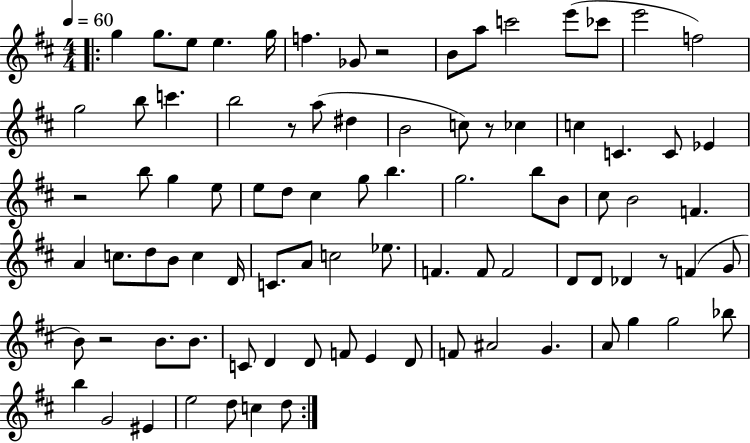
G5/q G5/e. E5/e E5/q. G5/s F5/q. Gb4/e R/h B4/e A5/e C6/h E6/e Cb6/e E6/h F5/h G5/h B5/e C6/q. B5/h R/e A5/e D#5/q B4/h C5/e R/e Cb5/q C5/q C4/q. C4/e Eb4/q R/h B5/e G5/q E5/e E5/e D5/e C#5/q G5/e B5/q. G5/h. B5/e B4/e C#5/e B4/h F4/q. A4/q C5/e. D5/e B4/e C5/q D4/s C4/e. A4/e C5/h Eb5/e. F4/q. F4/e F4/h D4/e D4/e Db4/q R/e F4/q G4/e B4/e R/h B4/e. B4/e. C4/e D4/q D4/e F4/e E4/q D4/e F4/e A#4/h G4/q. A4/e G5/q G5/h Bb5/e B5/q G4/h E#4/q E5/h D5/e C5/q D5/e